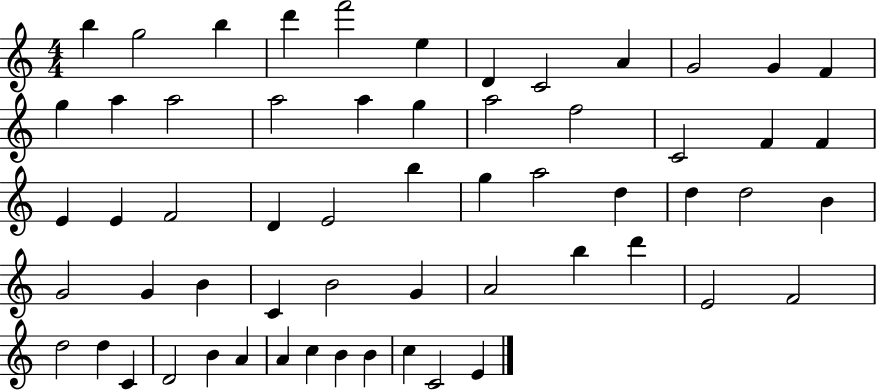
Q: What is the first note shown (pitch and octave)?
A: B5